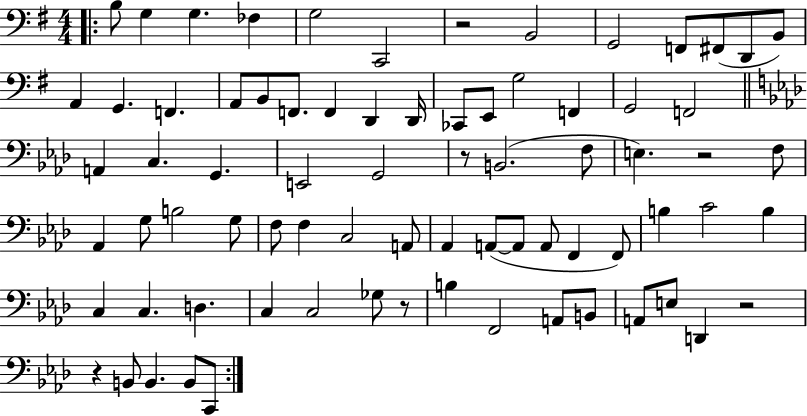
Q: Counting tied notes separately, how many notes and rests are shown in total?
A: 76